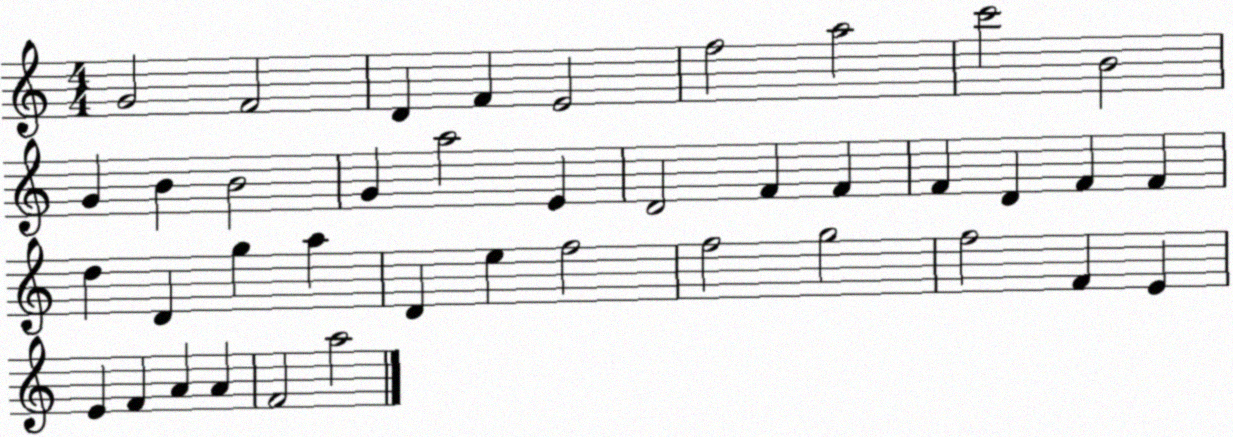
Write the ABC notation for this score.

X:1
T:
M:4/4
L:1/8
K:C
G4 F4 | D2 F2 E4 | f4 a4 | c'4 B4 |
G2 B2 B4 | G2 a4 E2 | D4 F2 F2 | F2 D2 F2 F2 |
d2 D2 g2 a2 | D2 e2 f4 | f4 g4 | f4 F2 E2 |
E2 F2 A2 A2 | F4 a4 |]